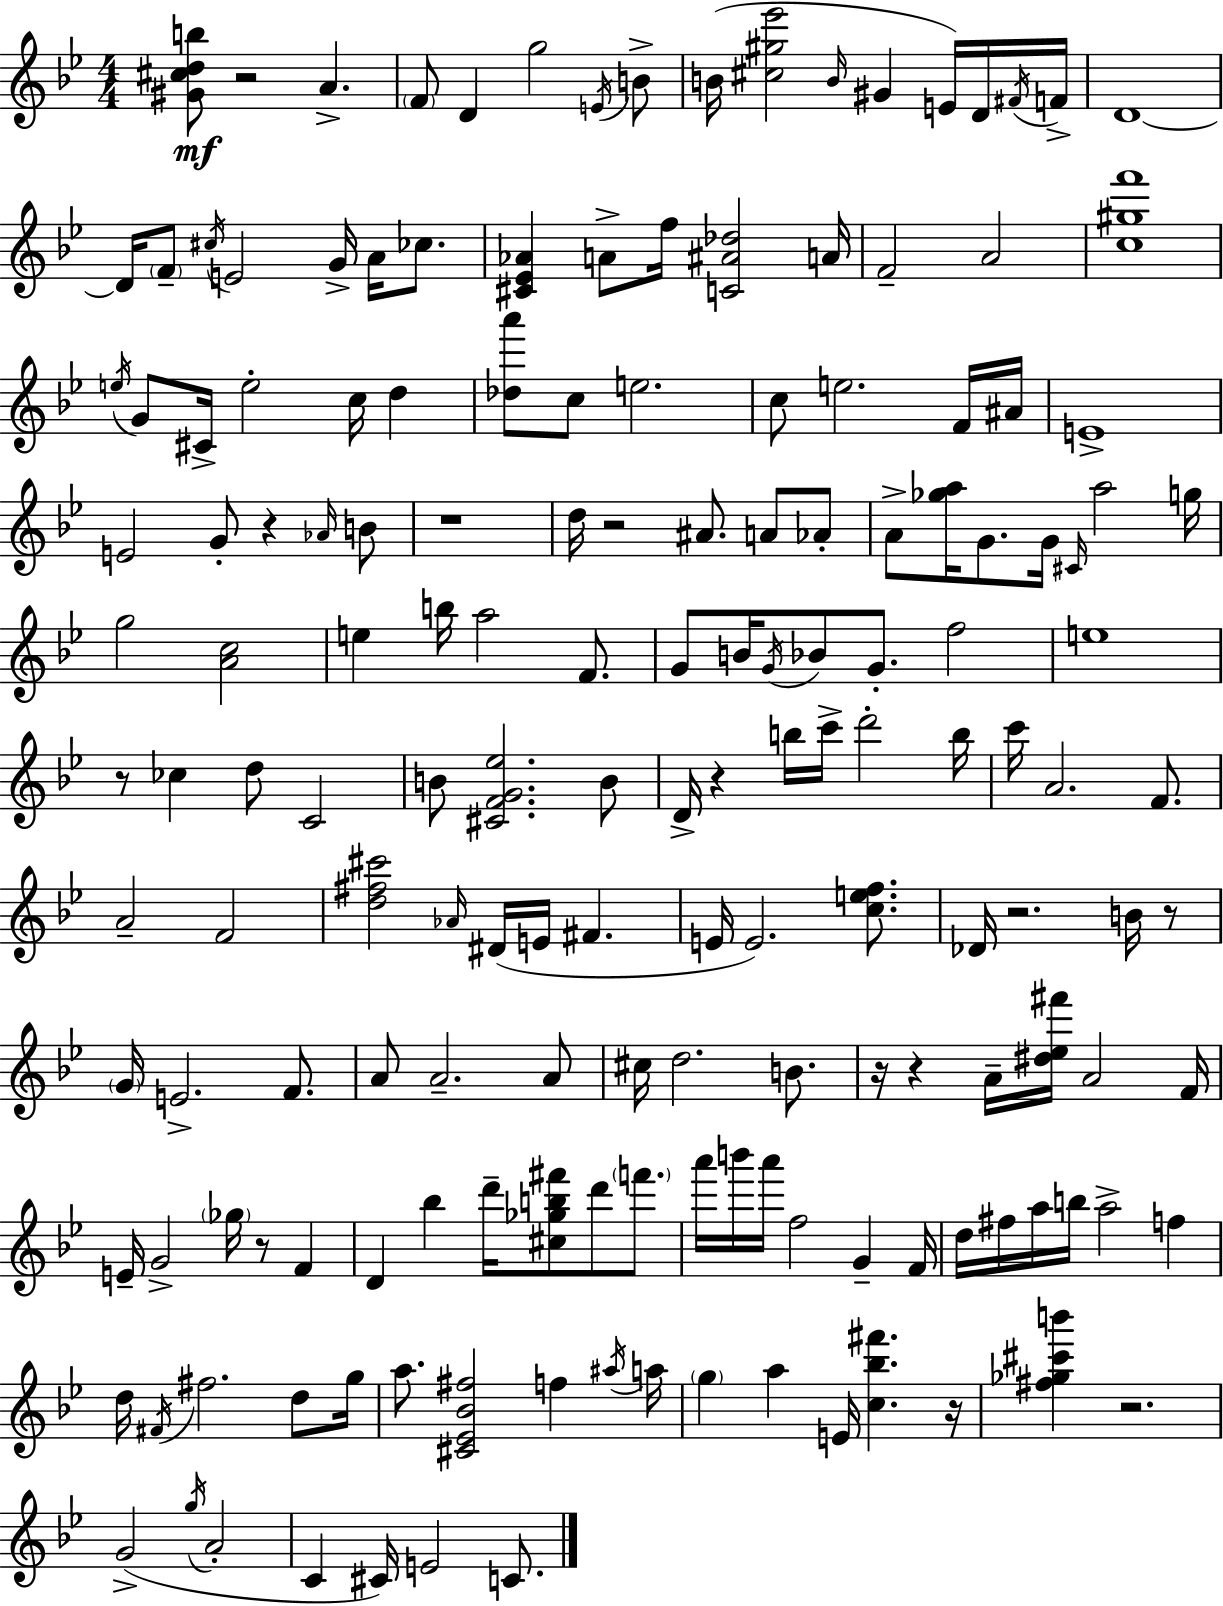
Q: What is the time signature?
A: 4/4